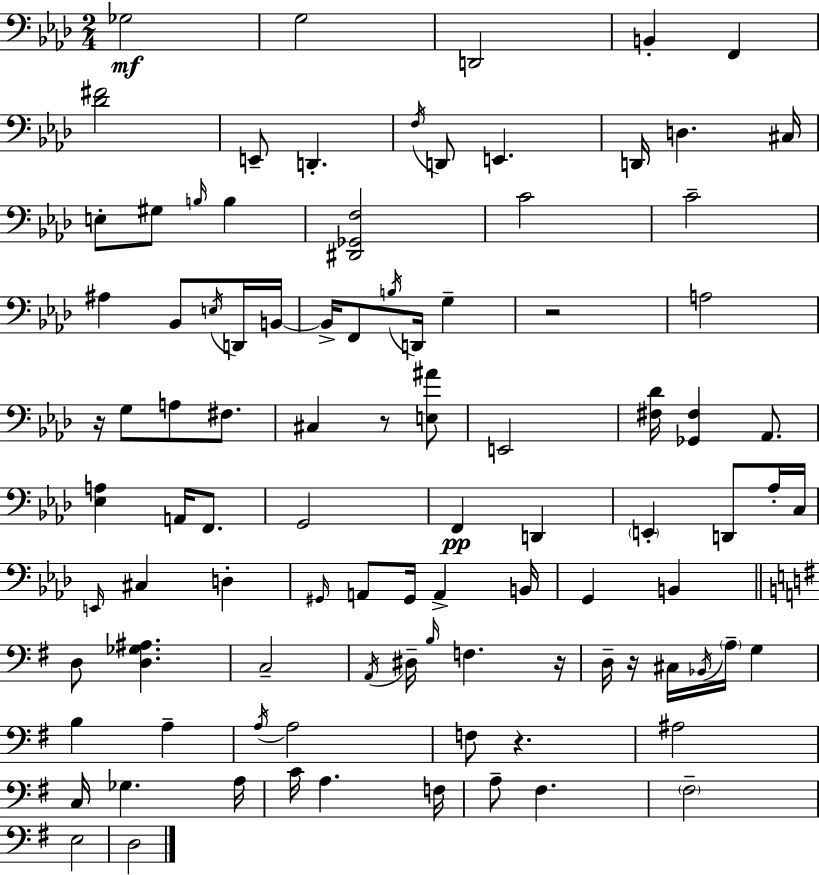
X:1
T:
M:2/4
L:1/8
K:Fm clef=bass
!mf!_G,4 | G,4 | =D,,4 | .=B,,2 F,,2 |
[D^F]4 | !tenuto!=E,, .=D,,3 | {/F,/2} =D,, =E,,3 | =D,,/2 =D,3 ^C,/2 |
.=E, ^G, {=B,/2} =B,2 | [^D,,_G,,F,]4 | C4 | !tenuto!C4 |
^A,2 B,, {/=E,/2} =D,,/2 =B,,/2- | !accent!=B,,/2 F,, {/=B,/2} =D,,/2 !tenuto!G,2 | z4 | =A,4 |
z/2 G, =A, ^F,3/2 | ^C,2 z [=E,^A] | =E,,4 | [^F,D]/2 [_G,,^F,]2 A,,3/2 |
[E,=A,]2 =A,,/2 F,,3/2 | G,,4 | !pp!F,,2 =D,,2 | .=E,,2 =D,, .A,/2 C,/2 |
{=E,,/2} ^C,2 .=D,2 | {^G,,/2} =A,, ^G,,/2 !accent!=A,,2 =B,,/2 | G,,2 =B,,2 ||
K:G clef=bass
D, [D,_G,^A,]3 | !tenuto!C,4 | {/A,,/2} !tenuto!^D,/2 {B,/2} =F,3 z/2 | !tenuto!D,/2 z/2 ^C,/2 {/_B,,/2} !tenuto!A,/2 G,2 |
B,2 !tenuto!A,2 | {/A,/2} A,4 | =F, z3 | ^A,4 |
C,/2 _G,3 A,/2 | C/2 A,3 =F,/2 | !tenuto!A, F,3 | !tenuto!F,4 |
E,4 | D,4 |]